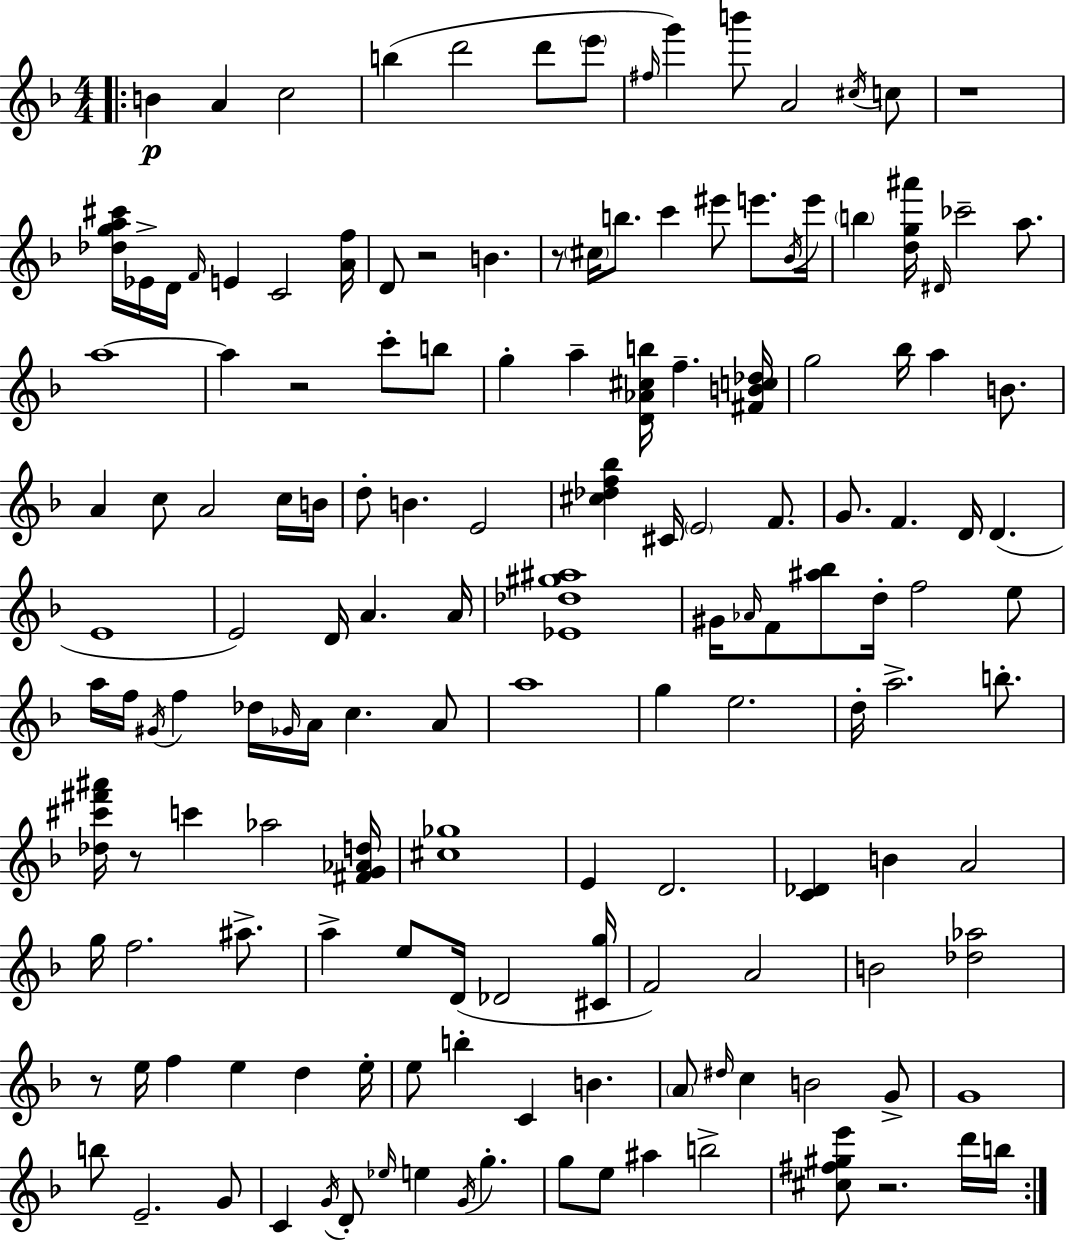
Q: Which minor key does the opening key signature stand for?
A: D minor